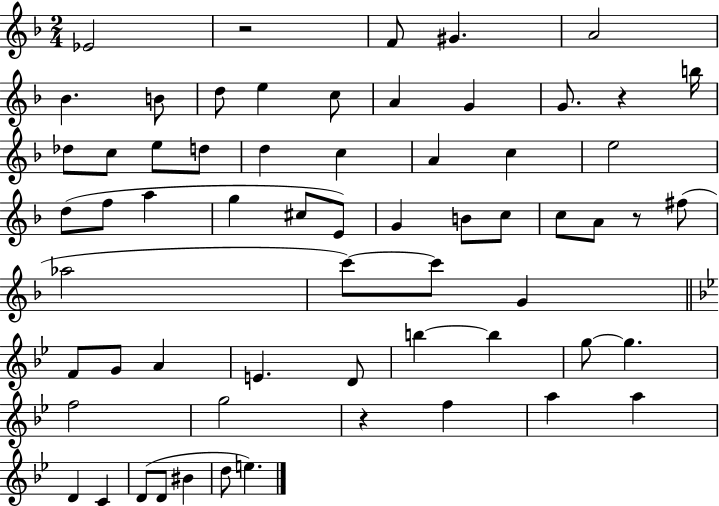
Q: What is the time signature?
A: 2/4